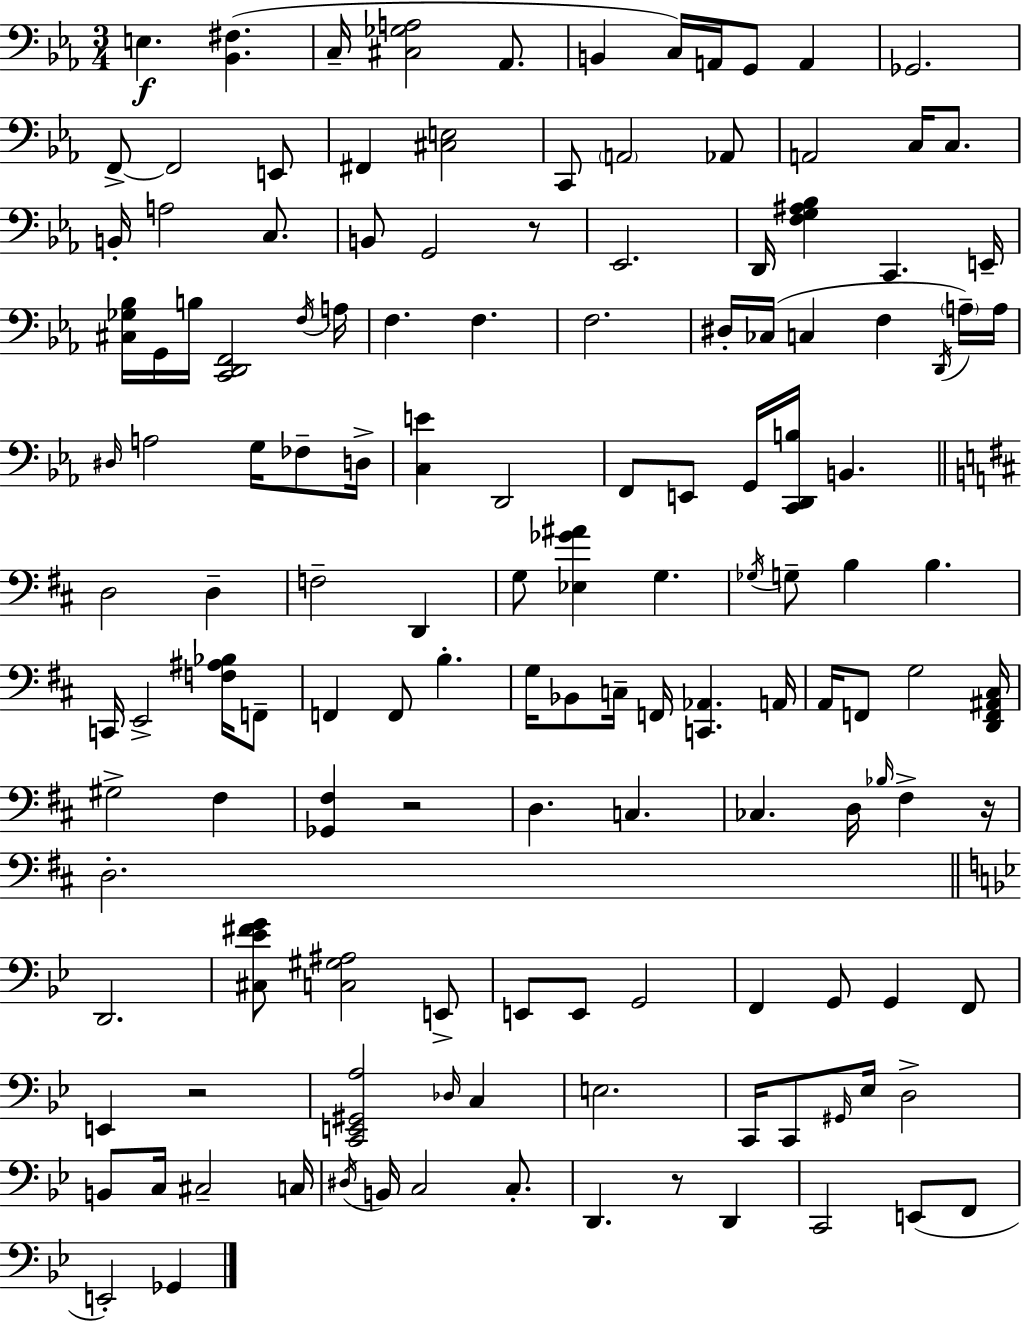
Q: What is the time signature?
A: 3/4